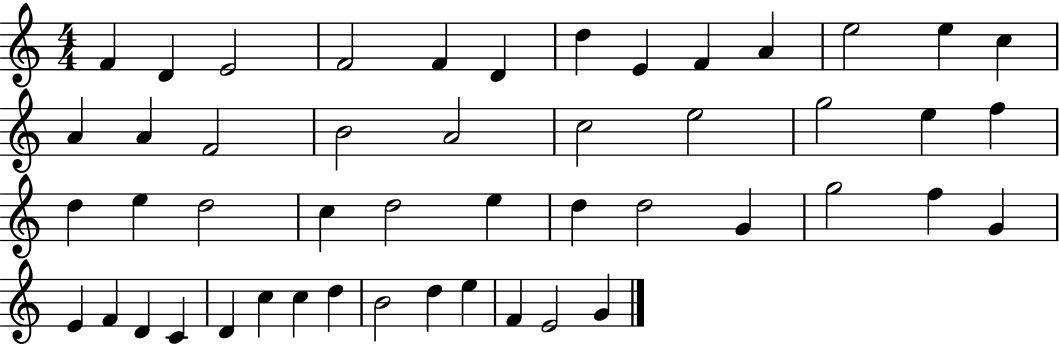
{
  \clef treble
  \numericTimeSignature
  \time 4/4
  \key c \major
  f'4 d'4 e'2 | f'2 f'4 d'4 | d''4 e'4 f'4 a'4 | e''2 e''4 c''4 | \break a'4 a'4 f'2 | b'2 a'2 | c''2 e''2 | g''2 e''4 f''4 | \break d''4 e''4 d''2 | c''4 d''2 e''4 | d''4 d''2 g'4 | g''2 f''4 g'4 | \break e'4 f'4 d'4 c'4 | d'4 c''4 c''4 d''4 | b'2 d''4 e''4 | f'4 e'2 g'4 | \break \bar "|."
}